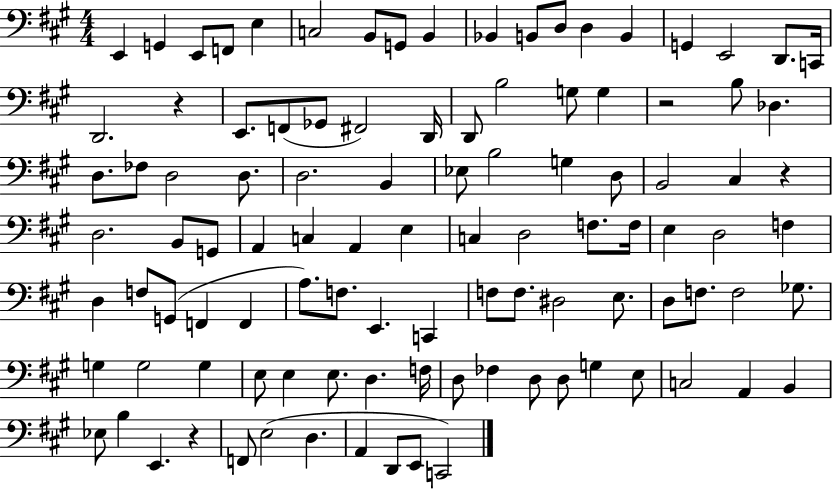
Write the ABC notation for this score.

X:1
T:
M:4/4
L:1/8
K:A clef=bass
E,,2 =G,,2 E,, =F,, E,2 | =C,4 B,, =G,, B,,2 | _B,,2 =B,, D, D,2 =B,,2 | =G,,2 E,,4 D,,3/2 =C,,/2 |
D,,6 z2 | E,,3/2 (=F,, _G,, ^F,,4) D,,/2 | D,, B,4 =G, =G,2 | z4 B, _D,3 |
D,3/2 _F, D,4 D,3/2 | D,6 B,,2 | _E, B,4 =G,2 D, | B,,4 C,2 z2 |
D,6 B,, =G,, | A,,2 =C,2 A,,2 E,2 | =C,2 D,4 =F,3/2 =F,/2 | E,2 D,4 =F,2 |
D,2 =F, (=G,, =F,,2 =F,,2 | A,3/2) =F,3/2 E,,3 =C,,2 | =F, =F,3/2 ^D,4 E,3/2 | D, =F,3/2 =F,4 _G,3/2 |
=G,2 =G,4 =G,2 | E, E,2 E,3/2 D,3 =F,/2 | D, _F,2 D, D, =G,2 E, | =C,4 A,,2 B,,2 |
_E, B,2 =E,,3 z2 | =F,, (E,4 D,3 | A,,2 D,, E,, =C,,4) |]